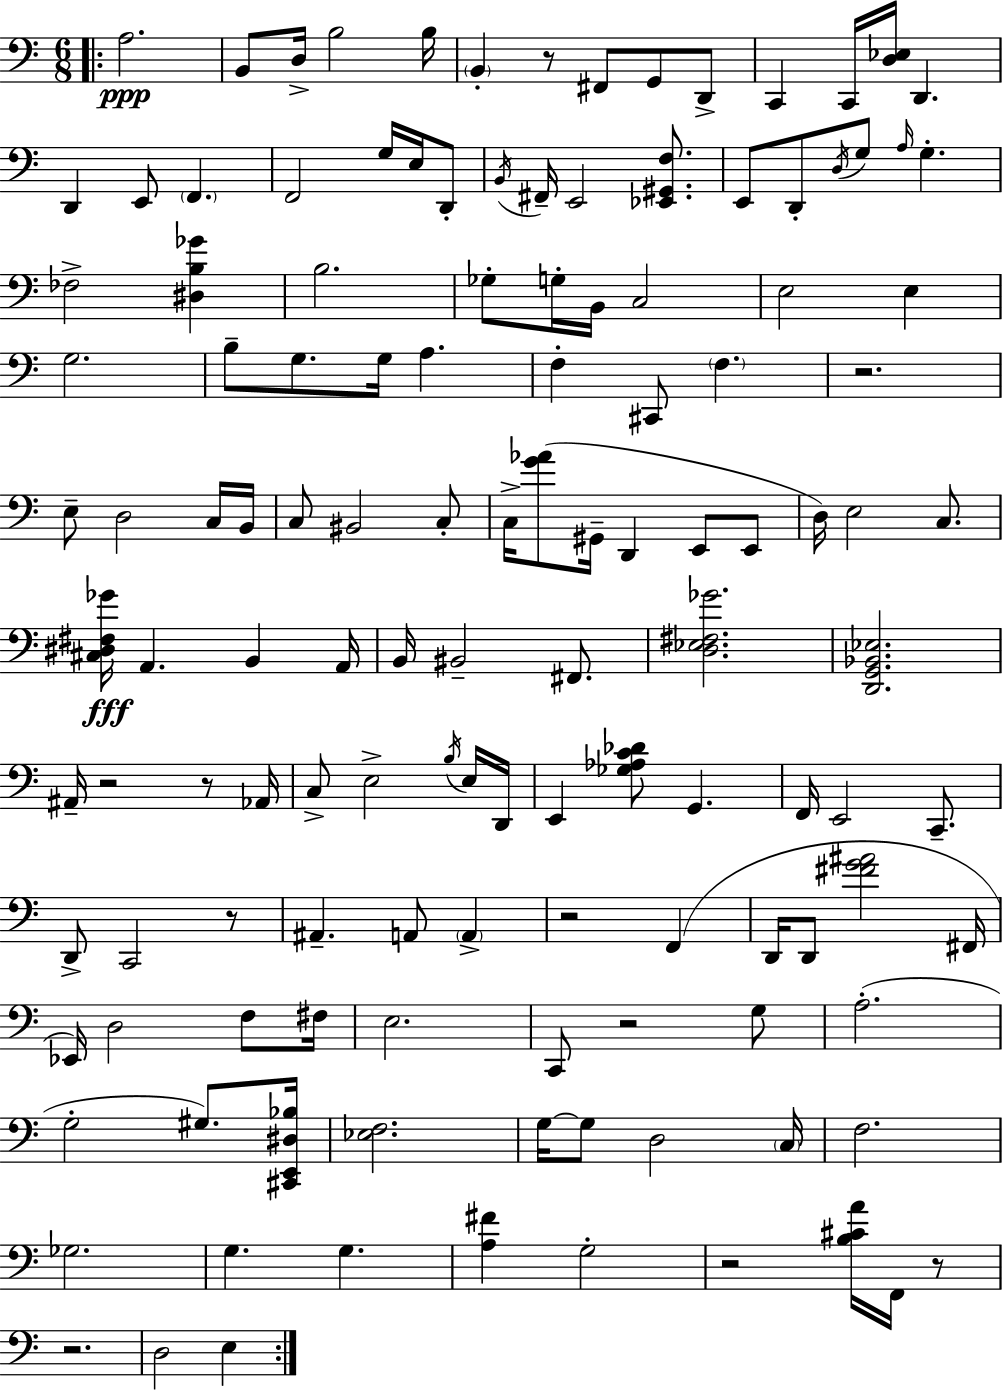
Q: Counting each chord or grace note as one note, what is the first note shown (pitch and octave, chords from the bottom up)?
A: A3